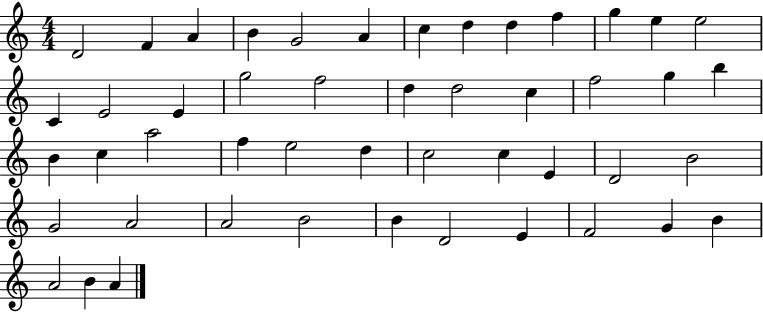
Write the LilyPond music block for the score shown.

{
  \clef treble
  \numericTimeSignature
  \time 4/4
  \key c \major
  d'2 f'4 a'4 | b'4 g'2 a'4 | c''4 d''4 d''4 f''4 | g''4 e''4 e''2 | \break c'4 e'2 e'4 | g''2 f''2 | d''4 d''2 c''4 | f''2 g''4 b''4 | \break b'4 c''4 a''2 | f''4 e''2 d''4 | c''2 c''4 e'4 | d'2 b'2 | \break g'2 a'2 | a'2 b'2 | b'4 d'2 e'4 | f'2 g'4 b'4 | \break a'2 b'4 a'4 | \bar "|."
}